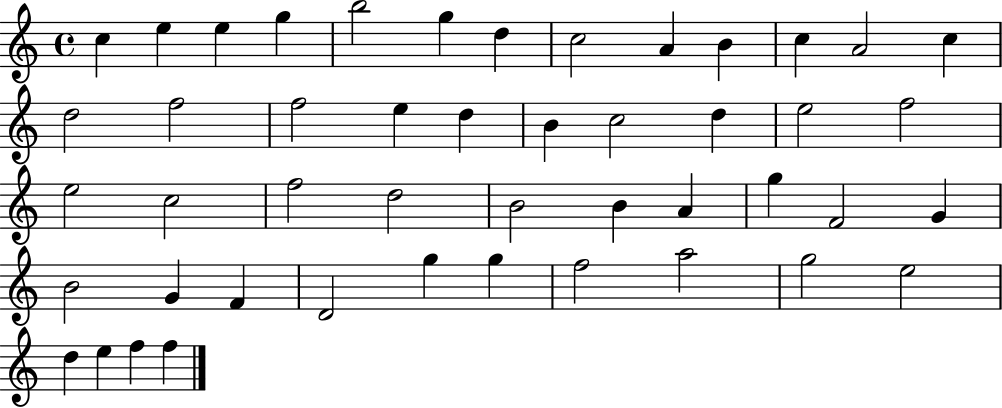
X:1
T:
M:C
L:1/8
K:C
c2 e2 e2 g2 | b4 g2 d2 | c4 A2 B2 | c2 A4 c2 |
d4 f4 | f4 e2 d2 | B2 c4 d2 | e4 f4 |
e4 c4 | f4 d4 | B4 B2 A2 | g2 F4 G2 |
B4 G2 F2 | D4 g2 g2 | f4 a4 | g4 e4 |
d2 e2 f2 f2 |]